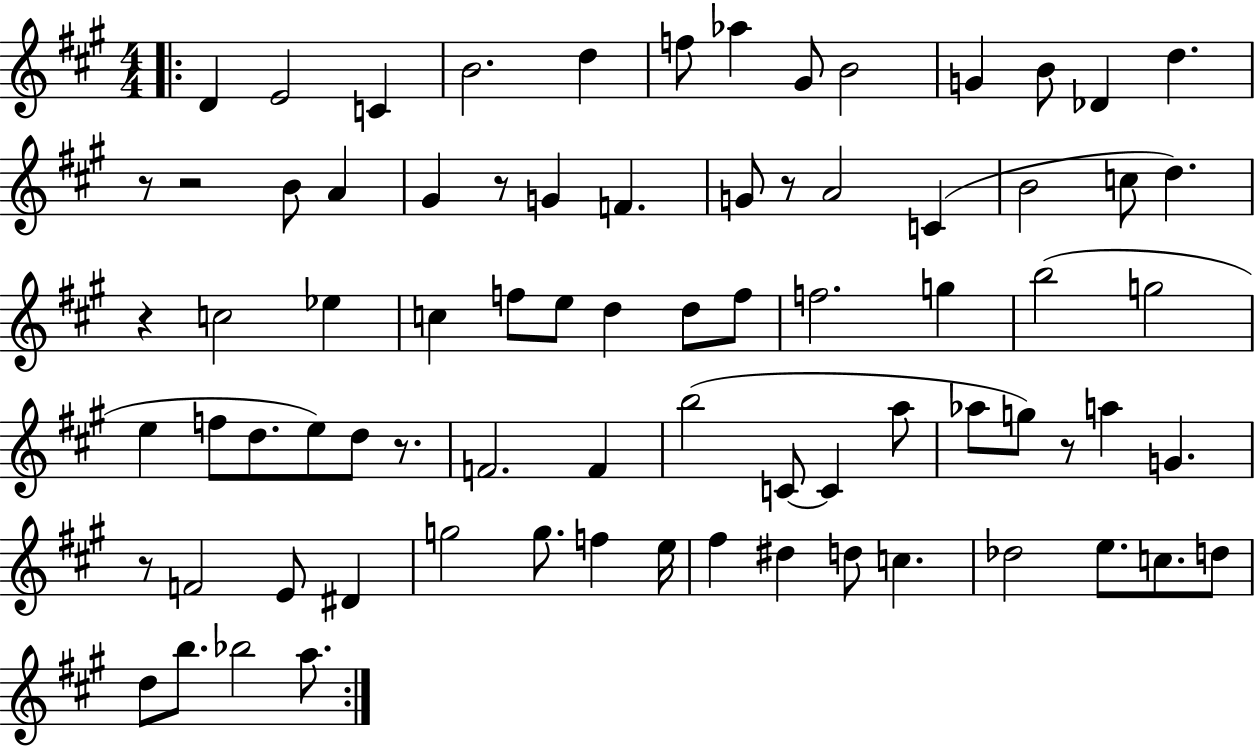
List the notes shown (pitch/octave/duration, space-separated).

D4/q E4/h C4/q B4/h. D5/q F5/e Ab5/q G#4/e B4/h G4/q B4/e Db4/q D5/q. R/e R/h B4/e A4/q G#4/q R/e G4/q F4/q. G4/e R/e A4/h C4/q B4/h C5/e D5/q. R/q C5/h Eb5/q C5/q F5/e E5/e D5/q D5/e F5/e F5/h. G5/q B5/h G5/h E5/q F5/e D5/e. E5/e D5/e R/e. F4/h. F4/q B5/h C4/e C4/q A5/e Ab5/e G5/e R/e A5/q G4/q. R/e F4/h E4/e D#4/q G5/h G5/e. F5/q E5/s F#5/q D#5/q D5/e C5/q. Db5/h E5/e. C5/e. D5/e D5/e B5/e. Bb5/h A5/e.